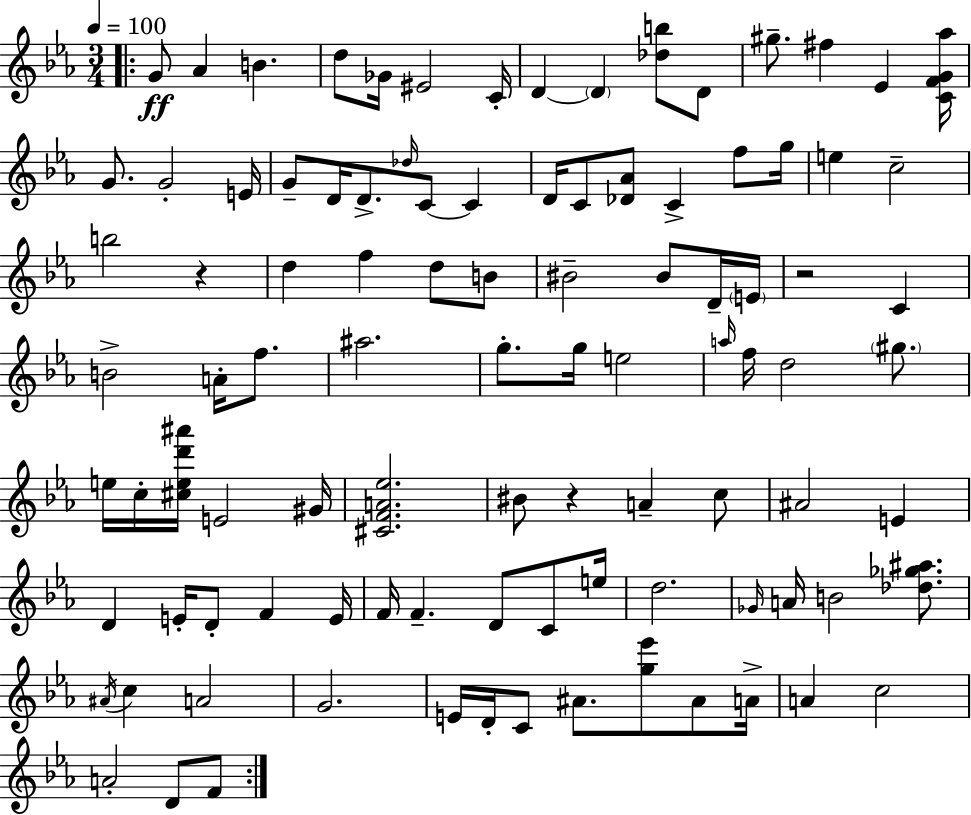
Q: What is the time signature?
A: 3/4